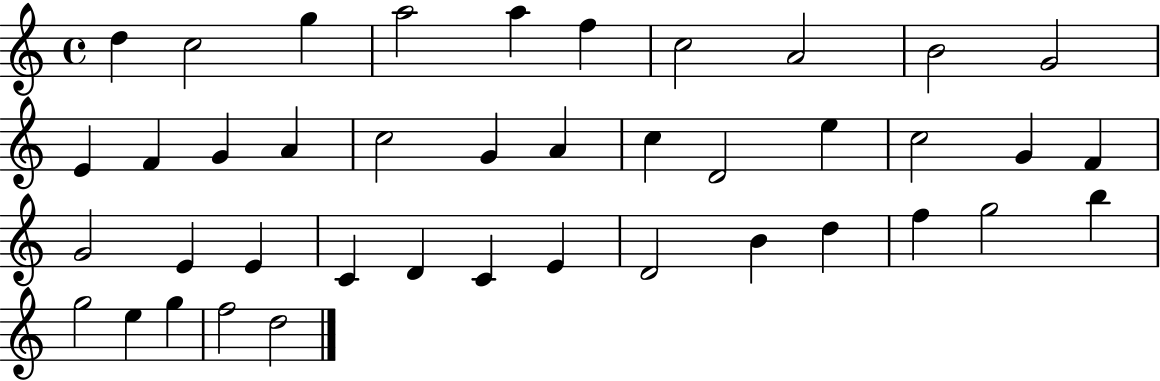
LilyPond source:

{
  \clef treble
  \time 4/4
  \defaultTimeSignature
  \key c \major
  d''4 c''2 g''4 | a''2 a''4 f''4 | c''2 a'2 | b'2 g'2 | \break e'4 f'4 g'4 a'4 | c''2 g'4 a'4 | c''4 d'2 e''4 | c''2 g'4 f'4 | \break g'2 e'4 e'4 | c'4 d'4 c'4 e'4 | d'2 b'4 d''4 | f''4 g''2 b''4 | \break g''2 e''4 g''4 | f''2 d''2 | \bar "|."
}